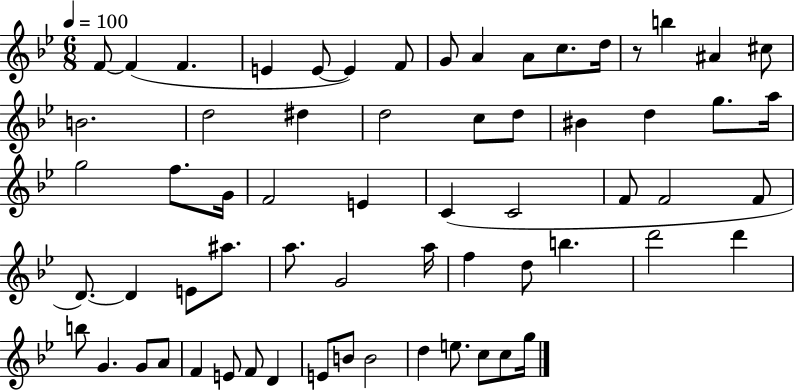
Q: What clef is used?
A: treble